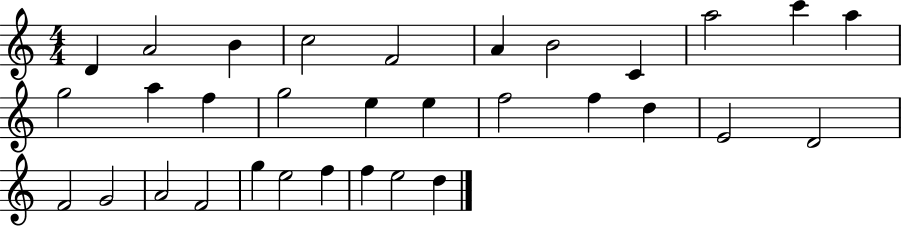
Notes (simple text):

D4/q A4/h B4/q C5/h F4/h A4/q B4/h C4/q A5/h C6/q A5/q G5/h A5/q F5/q G5/h E5/q E5/q F5/h F5/q D5/q E4/h D4/h F4/h G4/h A4/h F4/h G5/q E5/h F5/q F5/q E5/h D5/q